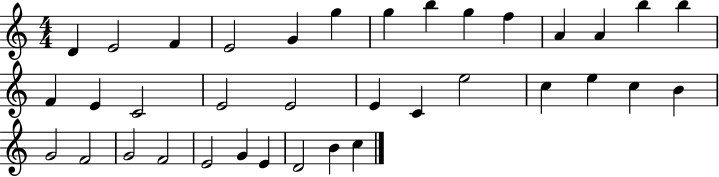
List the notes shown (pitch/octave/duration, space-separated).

D4/q E4/h F4/q E4/h G4/q G5/q G5/q B5/q G5/q F5/q A4/q A4/q B5/q B5/q F4/q E4/q C4/h E4/h E4/h E4/q C4/q E5/h C5/q E5/q C5/q B4/q G4/h F4/h G4/h F4/h E4/h G4/q E4/q D4/h B4/q C5/q